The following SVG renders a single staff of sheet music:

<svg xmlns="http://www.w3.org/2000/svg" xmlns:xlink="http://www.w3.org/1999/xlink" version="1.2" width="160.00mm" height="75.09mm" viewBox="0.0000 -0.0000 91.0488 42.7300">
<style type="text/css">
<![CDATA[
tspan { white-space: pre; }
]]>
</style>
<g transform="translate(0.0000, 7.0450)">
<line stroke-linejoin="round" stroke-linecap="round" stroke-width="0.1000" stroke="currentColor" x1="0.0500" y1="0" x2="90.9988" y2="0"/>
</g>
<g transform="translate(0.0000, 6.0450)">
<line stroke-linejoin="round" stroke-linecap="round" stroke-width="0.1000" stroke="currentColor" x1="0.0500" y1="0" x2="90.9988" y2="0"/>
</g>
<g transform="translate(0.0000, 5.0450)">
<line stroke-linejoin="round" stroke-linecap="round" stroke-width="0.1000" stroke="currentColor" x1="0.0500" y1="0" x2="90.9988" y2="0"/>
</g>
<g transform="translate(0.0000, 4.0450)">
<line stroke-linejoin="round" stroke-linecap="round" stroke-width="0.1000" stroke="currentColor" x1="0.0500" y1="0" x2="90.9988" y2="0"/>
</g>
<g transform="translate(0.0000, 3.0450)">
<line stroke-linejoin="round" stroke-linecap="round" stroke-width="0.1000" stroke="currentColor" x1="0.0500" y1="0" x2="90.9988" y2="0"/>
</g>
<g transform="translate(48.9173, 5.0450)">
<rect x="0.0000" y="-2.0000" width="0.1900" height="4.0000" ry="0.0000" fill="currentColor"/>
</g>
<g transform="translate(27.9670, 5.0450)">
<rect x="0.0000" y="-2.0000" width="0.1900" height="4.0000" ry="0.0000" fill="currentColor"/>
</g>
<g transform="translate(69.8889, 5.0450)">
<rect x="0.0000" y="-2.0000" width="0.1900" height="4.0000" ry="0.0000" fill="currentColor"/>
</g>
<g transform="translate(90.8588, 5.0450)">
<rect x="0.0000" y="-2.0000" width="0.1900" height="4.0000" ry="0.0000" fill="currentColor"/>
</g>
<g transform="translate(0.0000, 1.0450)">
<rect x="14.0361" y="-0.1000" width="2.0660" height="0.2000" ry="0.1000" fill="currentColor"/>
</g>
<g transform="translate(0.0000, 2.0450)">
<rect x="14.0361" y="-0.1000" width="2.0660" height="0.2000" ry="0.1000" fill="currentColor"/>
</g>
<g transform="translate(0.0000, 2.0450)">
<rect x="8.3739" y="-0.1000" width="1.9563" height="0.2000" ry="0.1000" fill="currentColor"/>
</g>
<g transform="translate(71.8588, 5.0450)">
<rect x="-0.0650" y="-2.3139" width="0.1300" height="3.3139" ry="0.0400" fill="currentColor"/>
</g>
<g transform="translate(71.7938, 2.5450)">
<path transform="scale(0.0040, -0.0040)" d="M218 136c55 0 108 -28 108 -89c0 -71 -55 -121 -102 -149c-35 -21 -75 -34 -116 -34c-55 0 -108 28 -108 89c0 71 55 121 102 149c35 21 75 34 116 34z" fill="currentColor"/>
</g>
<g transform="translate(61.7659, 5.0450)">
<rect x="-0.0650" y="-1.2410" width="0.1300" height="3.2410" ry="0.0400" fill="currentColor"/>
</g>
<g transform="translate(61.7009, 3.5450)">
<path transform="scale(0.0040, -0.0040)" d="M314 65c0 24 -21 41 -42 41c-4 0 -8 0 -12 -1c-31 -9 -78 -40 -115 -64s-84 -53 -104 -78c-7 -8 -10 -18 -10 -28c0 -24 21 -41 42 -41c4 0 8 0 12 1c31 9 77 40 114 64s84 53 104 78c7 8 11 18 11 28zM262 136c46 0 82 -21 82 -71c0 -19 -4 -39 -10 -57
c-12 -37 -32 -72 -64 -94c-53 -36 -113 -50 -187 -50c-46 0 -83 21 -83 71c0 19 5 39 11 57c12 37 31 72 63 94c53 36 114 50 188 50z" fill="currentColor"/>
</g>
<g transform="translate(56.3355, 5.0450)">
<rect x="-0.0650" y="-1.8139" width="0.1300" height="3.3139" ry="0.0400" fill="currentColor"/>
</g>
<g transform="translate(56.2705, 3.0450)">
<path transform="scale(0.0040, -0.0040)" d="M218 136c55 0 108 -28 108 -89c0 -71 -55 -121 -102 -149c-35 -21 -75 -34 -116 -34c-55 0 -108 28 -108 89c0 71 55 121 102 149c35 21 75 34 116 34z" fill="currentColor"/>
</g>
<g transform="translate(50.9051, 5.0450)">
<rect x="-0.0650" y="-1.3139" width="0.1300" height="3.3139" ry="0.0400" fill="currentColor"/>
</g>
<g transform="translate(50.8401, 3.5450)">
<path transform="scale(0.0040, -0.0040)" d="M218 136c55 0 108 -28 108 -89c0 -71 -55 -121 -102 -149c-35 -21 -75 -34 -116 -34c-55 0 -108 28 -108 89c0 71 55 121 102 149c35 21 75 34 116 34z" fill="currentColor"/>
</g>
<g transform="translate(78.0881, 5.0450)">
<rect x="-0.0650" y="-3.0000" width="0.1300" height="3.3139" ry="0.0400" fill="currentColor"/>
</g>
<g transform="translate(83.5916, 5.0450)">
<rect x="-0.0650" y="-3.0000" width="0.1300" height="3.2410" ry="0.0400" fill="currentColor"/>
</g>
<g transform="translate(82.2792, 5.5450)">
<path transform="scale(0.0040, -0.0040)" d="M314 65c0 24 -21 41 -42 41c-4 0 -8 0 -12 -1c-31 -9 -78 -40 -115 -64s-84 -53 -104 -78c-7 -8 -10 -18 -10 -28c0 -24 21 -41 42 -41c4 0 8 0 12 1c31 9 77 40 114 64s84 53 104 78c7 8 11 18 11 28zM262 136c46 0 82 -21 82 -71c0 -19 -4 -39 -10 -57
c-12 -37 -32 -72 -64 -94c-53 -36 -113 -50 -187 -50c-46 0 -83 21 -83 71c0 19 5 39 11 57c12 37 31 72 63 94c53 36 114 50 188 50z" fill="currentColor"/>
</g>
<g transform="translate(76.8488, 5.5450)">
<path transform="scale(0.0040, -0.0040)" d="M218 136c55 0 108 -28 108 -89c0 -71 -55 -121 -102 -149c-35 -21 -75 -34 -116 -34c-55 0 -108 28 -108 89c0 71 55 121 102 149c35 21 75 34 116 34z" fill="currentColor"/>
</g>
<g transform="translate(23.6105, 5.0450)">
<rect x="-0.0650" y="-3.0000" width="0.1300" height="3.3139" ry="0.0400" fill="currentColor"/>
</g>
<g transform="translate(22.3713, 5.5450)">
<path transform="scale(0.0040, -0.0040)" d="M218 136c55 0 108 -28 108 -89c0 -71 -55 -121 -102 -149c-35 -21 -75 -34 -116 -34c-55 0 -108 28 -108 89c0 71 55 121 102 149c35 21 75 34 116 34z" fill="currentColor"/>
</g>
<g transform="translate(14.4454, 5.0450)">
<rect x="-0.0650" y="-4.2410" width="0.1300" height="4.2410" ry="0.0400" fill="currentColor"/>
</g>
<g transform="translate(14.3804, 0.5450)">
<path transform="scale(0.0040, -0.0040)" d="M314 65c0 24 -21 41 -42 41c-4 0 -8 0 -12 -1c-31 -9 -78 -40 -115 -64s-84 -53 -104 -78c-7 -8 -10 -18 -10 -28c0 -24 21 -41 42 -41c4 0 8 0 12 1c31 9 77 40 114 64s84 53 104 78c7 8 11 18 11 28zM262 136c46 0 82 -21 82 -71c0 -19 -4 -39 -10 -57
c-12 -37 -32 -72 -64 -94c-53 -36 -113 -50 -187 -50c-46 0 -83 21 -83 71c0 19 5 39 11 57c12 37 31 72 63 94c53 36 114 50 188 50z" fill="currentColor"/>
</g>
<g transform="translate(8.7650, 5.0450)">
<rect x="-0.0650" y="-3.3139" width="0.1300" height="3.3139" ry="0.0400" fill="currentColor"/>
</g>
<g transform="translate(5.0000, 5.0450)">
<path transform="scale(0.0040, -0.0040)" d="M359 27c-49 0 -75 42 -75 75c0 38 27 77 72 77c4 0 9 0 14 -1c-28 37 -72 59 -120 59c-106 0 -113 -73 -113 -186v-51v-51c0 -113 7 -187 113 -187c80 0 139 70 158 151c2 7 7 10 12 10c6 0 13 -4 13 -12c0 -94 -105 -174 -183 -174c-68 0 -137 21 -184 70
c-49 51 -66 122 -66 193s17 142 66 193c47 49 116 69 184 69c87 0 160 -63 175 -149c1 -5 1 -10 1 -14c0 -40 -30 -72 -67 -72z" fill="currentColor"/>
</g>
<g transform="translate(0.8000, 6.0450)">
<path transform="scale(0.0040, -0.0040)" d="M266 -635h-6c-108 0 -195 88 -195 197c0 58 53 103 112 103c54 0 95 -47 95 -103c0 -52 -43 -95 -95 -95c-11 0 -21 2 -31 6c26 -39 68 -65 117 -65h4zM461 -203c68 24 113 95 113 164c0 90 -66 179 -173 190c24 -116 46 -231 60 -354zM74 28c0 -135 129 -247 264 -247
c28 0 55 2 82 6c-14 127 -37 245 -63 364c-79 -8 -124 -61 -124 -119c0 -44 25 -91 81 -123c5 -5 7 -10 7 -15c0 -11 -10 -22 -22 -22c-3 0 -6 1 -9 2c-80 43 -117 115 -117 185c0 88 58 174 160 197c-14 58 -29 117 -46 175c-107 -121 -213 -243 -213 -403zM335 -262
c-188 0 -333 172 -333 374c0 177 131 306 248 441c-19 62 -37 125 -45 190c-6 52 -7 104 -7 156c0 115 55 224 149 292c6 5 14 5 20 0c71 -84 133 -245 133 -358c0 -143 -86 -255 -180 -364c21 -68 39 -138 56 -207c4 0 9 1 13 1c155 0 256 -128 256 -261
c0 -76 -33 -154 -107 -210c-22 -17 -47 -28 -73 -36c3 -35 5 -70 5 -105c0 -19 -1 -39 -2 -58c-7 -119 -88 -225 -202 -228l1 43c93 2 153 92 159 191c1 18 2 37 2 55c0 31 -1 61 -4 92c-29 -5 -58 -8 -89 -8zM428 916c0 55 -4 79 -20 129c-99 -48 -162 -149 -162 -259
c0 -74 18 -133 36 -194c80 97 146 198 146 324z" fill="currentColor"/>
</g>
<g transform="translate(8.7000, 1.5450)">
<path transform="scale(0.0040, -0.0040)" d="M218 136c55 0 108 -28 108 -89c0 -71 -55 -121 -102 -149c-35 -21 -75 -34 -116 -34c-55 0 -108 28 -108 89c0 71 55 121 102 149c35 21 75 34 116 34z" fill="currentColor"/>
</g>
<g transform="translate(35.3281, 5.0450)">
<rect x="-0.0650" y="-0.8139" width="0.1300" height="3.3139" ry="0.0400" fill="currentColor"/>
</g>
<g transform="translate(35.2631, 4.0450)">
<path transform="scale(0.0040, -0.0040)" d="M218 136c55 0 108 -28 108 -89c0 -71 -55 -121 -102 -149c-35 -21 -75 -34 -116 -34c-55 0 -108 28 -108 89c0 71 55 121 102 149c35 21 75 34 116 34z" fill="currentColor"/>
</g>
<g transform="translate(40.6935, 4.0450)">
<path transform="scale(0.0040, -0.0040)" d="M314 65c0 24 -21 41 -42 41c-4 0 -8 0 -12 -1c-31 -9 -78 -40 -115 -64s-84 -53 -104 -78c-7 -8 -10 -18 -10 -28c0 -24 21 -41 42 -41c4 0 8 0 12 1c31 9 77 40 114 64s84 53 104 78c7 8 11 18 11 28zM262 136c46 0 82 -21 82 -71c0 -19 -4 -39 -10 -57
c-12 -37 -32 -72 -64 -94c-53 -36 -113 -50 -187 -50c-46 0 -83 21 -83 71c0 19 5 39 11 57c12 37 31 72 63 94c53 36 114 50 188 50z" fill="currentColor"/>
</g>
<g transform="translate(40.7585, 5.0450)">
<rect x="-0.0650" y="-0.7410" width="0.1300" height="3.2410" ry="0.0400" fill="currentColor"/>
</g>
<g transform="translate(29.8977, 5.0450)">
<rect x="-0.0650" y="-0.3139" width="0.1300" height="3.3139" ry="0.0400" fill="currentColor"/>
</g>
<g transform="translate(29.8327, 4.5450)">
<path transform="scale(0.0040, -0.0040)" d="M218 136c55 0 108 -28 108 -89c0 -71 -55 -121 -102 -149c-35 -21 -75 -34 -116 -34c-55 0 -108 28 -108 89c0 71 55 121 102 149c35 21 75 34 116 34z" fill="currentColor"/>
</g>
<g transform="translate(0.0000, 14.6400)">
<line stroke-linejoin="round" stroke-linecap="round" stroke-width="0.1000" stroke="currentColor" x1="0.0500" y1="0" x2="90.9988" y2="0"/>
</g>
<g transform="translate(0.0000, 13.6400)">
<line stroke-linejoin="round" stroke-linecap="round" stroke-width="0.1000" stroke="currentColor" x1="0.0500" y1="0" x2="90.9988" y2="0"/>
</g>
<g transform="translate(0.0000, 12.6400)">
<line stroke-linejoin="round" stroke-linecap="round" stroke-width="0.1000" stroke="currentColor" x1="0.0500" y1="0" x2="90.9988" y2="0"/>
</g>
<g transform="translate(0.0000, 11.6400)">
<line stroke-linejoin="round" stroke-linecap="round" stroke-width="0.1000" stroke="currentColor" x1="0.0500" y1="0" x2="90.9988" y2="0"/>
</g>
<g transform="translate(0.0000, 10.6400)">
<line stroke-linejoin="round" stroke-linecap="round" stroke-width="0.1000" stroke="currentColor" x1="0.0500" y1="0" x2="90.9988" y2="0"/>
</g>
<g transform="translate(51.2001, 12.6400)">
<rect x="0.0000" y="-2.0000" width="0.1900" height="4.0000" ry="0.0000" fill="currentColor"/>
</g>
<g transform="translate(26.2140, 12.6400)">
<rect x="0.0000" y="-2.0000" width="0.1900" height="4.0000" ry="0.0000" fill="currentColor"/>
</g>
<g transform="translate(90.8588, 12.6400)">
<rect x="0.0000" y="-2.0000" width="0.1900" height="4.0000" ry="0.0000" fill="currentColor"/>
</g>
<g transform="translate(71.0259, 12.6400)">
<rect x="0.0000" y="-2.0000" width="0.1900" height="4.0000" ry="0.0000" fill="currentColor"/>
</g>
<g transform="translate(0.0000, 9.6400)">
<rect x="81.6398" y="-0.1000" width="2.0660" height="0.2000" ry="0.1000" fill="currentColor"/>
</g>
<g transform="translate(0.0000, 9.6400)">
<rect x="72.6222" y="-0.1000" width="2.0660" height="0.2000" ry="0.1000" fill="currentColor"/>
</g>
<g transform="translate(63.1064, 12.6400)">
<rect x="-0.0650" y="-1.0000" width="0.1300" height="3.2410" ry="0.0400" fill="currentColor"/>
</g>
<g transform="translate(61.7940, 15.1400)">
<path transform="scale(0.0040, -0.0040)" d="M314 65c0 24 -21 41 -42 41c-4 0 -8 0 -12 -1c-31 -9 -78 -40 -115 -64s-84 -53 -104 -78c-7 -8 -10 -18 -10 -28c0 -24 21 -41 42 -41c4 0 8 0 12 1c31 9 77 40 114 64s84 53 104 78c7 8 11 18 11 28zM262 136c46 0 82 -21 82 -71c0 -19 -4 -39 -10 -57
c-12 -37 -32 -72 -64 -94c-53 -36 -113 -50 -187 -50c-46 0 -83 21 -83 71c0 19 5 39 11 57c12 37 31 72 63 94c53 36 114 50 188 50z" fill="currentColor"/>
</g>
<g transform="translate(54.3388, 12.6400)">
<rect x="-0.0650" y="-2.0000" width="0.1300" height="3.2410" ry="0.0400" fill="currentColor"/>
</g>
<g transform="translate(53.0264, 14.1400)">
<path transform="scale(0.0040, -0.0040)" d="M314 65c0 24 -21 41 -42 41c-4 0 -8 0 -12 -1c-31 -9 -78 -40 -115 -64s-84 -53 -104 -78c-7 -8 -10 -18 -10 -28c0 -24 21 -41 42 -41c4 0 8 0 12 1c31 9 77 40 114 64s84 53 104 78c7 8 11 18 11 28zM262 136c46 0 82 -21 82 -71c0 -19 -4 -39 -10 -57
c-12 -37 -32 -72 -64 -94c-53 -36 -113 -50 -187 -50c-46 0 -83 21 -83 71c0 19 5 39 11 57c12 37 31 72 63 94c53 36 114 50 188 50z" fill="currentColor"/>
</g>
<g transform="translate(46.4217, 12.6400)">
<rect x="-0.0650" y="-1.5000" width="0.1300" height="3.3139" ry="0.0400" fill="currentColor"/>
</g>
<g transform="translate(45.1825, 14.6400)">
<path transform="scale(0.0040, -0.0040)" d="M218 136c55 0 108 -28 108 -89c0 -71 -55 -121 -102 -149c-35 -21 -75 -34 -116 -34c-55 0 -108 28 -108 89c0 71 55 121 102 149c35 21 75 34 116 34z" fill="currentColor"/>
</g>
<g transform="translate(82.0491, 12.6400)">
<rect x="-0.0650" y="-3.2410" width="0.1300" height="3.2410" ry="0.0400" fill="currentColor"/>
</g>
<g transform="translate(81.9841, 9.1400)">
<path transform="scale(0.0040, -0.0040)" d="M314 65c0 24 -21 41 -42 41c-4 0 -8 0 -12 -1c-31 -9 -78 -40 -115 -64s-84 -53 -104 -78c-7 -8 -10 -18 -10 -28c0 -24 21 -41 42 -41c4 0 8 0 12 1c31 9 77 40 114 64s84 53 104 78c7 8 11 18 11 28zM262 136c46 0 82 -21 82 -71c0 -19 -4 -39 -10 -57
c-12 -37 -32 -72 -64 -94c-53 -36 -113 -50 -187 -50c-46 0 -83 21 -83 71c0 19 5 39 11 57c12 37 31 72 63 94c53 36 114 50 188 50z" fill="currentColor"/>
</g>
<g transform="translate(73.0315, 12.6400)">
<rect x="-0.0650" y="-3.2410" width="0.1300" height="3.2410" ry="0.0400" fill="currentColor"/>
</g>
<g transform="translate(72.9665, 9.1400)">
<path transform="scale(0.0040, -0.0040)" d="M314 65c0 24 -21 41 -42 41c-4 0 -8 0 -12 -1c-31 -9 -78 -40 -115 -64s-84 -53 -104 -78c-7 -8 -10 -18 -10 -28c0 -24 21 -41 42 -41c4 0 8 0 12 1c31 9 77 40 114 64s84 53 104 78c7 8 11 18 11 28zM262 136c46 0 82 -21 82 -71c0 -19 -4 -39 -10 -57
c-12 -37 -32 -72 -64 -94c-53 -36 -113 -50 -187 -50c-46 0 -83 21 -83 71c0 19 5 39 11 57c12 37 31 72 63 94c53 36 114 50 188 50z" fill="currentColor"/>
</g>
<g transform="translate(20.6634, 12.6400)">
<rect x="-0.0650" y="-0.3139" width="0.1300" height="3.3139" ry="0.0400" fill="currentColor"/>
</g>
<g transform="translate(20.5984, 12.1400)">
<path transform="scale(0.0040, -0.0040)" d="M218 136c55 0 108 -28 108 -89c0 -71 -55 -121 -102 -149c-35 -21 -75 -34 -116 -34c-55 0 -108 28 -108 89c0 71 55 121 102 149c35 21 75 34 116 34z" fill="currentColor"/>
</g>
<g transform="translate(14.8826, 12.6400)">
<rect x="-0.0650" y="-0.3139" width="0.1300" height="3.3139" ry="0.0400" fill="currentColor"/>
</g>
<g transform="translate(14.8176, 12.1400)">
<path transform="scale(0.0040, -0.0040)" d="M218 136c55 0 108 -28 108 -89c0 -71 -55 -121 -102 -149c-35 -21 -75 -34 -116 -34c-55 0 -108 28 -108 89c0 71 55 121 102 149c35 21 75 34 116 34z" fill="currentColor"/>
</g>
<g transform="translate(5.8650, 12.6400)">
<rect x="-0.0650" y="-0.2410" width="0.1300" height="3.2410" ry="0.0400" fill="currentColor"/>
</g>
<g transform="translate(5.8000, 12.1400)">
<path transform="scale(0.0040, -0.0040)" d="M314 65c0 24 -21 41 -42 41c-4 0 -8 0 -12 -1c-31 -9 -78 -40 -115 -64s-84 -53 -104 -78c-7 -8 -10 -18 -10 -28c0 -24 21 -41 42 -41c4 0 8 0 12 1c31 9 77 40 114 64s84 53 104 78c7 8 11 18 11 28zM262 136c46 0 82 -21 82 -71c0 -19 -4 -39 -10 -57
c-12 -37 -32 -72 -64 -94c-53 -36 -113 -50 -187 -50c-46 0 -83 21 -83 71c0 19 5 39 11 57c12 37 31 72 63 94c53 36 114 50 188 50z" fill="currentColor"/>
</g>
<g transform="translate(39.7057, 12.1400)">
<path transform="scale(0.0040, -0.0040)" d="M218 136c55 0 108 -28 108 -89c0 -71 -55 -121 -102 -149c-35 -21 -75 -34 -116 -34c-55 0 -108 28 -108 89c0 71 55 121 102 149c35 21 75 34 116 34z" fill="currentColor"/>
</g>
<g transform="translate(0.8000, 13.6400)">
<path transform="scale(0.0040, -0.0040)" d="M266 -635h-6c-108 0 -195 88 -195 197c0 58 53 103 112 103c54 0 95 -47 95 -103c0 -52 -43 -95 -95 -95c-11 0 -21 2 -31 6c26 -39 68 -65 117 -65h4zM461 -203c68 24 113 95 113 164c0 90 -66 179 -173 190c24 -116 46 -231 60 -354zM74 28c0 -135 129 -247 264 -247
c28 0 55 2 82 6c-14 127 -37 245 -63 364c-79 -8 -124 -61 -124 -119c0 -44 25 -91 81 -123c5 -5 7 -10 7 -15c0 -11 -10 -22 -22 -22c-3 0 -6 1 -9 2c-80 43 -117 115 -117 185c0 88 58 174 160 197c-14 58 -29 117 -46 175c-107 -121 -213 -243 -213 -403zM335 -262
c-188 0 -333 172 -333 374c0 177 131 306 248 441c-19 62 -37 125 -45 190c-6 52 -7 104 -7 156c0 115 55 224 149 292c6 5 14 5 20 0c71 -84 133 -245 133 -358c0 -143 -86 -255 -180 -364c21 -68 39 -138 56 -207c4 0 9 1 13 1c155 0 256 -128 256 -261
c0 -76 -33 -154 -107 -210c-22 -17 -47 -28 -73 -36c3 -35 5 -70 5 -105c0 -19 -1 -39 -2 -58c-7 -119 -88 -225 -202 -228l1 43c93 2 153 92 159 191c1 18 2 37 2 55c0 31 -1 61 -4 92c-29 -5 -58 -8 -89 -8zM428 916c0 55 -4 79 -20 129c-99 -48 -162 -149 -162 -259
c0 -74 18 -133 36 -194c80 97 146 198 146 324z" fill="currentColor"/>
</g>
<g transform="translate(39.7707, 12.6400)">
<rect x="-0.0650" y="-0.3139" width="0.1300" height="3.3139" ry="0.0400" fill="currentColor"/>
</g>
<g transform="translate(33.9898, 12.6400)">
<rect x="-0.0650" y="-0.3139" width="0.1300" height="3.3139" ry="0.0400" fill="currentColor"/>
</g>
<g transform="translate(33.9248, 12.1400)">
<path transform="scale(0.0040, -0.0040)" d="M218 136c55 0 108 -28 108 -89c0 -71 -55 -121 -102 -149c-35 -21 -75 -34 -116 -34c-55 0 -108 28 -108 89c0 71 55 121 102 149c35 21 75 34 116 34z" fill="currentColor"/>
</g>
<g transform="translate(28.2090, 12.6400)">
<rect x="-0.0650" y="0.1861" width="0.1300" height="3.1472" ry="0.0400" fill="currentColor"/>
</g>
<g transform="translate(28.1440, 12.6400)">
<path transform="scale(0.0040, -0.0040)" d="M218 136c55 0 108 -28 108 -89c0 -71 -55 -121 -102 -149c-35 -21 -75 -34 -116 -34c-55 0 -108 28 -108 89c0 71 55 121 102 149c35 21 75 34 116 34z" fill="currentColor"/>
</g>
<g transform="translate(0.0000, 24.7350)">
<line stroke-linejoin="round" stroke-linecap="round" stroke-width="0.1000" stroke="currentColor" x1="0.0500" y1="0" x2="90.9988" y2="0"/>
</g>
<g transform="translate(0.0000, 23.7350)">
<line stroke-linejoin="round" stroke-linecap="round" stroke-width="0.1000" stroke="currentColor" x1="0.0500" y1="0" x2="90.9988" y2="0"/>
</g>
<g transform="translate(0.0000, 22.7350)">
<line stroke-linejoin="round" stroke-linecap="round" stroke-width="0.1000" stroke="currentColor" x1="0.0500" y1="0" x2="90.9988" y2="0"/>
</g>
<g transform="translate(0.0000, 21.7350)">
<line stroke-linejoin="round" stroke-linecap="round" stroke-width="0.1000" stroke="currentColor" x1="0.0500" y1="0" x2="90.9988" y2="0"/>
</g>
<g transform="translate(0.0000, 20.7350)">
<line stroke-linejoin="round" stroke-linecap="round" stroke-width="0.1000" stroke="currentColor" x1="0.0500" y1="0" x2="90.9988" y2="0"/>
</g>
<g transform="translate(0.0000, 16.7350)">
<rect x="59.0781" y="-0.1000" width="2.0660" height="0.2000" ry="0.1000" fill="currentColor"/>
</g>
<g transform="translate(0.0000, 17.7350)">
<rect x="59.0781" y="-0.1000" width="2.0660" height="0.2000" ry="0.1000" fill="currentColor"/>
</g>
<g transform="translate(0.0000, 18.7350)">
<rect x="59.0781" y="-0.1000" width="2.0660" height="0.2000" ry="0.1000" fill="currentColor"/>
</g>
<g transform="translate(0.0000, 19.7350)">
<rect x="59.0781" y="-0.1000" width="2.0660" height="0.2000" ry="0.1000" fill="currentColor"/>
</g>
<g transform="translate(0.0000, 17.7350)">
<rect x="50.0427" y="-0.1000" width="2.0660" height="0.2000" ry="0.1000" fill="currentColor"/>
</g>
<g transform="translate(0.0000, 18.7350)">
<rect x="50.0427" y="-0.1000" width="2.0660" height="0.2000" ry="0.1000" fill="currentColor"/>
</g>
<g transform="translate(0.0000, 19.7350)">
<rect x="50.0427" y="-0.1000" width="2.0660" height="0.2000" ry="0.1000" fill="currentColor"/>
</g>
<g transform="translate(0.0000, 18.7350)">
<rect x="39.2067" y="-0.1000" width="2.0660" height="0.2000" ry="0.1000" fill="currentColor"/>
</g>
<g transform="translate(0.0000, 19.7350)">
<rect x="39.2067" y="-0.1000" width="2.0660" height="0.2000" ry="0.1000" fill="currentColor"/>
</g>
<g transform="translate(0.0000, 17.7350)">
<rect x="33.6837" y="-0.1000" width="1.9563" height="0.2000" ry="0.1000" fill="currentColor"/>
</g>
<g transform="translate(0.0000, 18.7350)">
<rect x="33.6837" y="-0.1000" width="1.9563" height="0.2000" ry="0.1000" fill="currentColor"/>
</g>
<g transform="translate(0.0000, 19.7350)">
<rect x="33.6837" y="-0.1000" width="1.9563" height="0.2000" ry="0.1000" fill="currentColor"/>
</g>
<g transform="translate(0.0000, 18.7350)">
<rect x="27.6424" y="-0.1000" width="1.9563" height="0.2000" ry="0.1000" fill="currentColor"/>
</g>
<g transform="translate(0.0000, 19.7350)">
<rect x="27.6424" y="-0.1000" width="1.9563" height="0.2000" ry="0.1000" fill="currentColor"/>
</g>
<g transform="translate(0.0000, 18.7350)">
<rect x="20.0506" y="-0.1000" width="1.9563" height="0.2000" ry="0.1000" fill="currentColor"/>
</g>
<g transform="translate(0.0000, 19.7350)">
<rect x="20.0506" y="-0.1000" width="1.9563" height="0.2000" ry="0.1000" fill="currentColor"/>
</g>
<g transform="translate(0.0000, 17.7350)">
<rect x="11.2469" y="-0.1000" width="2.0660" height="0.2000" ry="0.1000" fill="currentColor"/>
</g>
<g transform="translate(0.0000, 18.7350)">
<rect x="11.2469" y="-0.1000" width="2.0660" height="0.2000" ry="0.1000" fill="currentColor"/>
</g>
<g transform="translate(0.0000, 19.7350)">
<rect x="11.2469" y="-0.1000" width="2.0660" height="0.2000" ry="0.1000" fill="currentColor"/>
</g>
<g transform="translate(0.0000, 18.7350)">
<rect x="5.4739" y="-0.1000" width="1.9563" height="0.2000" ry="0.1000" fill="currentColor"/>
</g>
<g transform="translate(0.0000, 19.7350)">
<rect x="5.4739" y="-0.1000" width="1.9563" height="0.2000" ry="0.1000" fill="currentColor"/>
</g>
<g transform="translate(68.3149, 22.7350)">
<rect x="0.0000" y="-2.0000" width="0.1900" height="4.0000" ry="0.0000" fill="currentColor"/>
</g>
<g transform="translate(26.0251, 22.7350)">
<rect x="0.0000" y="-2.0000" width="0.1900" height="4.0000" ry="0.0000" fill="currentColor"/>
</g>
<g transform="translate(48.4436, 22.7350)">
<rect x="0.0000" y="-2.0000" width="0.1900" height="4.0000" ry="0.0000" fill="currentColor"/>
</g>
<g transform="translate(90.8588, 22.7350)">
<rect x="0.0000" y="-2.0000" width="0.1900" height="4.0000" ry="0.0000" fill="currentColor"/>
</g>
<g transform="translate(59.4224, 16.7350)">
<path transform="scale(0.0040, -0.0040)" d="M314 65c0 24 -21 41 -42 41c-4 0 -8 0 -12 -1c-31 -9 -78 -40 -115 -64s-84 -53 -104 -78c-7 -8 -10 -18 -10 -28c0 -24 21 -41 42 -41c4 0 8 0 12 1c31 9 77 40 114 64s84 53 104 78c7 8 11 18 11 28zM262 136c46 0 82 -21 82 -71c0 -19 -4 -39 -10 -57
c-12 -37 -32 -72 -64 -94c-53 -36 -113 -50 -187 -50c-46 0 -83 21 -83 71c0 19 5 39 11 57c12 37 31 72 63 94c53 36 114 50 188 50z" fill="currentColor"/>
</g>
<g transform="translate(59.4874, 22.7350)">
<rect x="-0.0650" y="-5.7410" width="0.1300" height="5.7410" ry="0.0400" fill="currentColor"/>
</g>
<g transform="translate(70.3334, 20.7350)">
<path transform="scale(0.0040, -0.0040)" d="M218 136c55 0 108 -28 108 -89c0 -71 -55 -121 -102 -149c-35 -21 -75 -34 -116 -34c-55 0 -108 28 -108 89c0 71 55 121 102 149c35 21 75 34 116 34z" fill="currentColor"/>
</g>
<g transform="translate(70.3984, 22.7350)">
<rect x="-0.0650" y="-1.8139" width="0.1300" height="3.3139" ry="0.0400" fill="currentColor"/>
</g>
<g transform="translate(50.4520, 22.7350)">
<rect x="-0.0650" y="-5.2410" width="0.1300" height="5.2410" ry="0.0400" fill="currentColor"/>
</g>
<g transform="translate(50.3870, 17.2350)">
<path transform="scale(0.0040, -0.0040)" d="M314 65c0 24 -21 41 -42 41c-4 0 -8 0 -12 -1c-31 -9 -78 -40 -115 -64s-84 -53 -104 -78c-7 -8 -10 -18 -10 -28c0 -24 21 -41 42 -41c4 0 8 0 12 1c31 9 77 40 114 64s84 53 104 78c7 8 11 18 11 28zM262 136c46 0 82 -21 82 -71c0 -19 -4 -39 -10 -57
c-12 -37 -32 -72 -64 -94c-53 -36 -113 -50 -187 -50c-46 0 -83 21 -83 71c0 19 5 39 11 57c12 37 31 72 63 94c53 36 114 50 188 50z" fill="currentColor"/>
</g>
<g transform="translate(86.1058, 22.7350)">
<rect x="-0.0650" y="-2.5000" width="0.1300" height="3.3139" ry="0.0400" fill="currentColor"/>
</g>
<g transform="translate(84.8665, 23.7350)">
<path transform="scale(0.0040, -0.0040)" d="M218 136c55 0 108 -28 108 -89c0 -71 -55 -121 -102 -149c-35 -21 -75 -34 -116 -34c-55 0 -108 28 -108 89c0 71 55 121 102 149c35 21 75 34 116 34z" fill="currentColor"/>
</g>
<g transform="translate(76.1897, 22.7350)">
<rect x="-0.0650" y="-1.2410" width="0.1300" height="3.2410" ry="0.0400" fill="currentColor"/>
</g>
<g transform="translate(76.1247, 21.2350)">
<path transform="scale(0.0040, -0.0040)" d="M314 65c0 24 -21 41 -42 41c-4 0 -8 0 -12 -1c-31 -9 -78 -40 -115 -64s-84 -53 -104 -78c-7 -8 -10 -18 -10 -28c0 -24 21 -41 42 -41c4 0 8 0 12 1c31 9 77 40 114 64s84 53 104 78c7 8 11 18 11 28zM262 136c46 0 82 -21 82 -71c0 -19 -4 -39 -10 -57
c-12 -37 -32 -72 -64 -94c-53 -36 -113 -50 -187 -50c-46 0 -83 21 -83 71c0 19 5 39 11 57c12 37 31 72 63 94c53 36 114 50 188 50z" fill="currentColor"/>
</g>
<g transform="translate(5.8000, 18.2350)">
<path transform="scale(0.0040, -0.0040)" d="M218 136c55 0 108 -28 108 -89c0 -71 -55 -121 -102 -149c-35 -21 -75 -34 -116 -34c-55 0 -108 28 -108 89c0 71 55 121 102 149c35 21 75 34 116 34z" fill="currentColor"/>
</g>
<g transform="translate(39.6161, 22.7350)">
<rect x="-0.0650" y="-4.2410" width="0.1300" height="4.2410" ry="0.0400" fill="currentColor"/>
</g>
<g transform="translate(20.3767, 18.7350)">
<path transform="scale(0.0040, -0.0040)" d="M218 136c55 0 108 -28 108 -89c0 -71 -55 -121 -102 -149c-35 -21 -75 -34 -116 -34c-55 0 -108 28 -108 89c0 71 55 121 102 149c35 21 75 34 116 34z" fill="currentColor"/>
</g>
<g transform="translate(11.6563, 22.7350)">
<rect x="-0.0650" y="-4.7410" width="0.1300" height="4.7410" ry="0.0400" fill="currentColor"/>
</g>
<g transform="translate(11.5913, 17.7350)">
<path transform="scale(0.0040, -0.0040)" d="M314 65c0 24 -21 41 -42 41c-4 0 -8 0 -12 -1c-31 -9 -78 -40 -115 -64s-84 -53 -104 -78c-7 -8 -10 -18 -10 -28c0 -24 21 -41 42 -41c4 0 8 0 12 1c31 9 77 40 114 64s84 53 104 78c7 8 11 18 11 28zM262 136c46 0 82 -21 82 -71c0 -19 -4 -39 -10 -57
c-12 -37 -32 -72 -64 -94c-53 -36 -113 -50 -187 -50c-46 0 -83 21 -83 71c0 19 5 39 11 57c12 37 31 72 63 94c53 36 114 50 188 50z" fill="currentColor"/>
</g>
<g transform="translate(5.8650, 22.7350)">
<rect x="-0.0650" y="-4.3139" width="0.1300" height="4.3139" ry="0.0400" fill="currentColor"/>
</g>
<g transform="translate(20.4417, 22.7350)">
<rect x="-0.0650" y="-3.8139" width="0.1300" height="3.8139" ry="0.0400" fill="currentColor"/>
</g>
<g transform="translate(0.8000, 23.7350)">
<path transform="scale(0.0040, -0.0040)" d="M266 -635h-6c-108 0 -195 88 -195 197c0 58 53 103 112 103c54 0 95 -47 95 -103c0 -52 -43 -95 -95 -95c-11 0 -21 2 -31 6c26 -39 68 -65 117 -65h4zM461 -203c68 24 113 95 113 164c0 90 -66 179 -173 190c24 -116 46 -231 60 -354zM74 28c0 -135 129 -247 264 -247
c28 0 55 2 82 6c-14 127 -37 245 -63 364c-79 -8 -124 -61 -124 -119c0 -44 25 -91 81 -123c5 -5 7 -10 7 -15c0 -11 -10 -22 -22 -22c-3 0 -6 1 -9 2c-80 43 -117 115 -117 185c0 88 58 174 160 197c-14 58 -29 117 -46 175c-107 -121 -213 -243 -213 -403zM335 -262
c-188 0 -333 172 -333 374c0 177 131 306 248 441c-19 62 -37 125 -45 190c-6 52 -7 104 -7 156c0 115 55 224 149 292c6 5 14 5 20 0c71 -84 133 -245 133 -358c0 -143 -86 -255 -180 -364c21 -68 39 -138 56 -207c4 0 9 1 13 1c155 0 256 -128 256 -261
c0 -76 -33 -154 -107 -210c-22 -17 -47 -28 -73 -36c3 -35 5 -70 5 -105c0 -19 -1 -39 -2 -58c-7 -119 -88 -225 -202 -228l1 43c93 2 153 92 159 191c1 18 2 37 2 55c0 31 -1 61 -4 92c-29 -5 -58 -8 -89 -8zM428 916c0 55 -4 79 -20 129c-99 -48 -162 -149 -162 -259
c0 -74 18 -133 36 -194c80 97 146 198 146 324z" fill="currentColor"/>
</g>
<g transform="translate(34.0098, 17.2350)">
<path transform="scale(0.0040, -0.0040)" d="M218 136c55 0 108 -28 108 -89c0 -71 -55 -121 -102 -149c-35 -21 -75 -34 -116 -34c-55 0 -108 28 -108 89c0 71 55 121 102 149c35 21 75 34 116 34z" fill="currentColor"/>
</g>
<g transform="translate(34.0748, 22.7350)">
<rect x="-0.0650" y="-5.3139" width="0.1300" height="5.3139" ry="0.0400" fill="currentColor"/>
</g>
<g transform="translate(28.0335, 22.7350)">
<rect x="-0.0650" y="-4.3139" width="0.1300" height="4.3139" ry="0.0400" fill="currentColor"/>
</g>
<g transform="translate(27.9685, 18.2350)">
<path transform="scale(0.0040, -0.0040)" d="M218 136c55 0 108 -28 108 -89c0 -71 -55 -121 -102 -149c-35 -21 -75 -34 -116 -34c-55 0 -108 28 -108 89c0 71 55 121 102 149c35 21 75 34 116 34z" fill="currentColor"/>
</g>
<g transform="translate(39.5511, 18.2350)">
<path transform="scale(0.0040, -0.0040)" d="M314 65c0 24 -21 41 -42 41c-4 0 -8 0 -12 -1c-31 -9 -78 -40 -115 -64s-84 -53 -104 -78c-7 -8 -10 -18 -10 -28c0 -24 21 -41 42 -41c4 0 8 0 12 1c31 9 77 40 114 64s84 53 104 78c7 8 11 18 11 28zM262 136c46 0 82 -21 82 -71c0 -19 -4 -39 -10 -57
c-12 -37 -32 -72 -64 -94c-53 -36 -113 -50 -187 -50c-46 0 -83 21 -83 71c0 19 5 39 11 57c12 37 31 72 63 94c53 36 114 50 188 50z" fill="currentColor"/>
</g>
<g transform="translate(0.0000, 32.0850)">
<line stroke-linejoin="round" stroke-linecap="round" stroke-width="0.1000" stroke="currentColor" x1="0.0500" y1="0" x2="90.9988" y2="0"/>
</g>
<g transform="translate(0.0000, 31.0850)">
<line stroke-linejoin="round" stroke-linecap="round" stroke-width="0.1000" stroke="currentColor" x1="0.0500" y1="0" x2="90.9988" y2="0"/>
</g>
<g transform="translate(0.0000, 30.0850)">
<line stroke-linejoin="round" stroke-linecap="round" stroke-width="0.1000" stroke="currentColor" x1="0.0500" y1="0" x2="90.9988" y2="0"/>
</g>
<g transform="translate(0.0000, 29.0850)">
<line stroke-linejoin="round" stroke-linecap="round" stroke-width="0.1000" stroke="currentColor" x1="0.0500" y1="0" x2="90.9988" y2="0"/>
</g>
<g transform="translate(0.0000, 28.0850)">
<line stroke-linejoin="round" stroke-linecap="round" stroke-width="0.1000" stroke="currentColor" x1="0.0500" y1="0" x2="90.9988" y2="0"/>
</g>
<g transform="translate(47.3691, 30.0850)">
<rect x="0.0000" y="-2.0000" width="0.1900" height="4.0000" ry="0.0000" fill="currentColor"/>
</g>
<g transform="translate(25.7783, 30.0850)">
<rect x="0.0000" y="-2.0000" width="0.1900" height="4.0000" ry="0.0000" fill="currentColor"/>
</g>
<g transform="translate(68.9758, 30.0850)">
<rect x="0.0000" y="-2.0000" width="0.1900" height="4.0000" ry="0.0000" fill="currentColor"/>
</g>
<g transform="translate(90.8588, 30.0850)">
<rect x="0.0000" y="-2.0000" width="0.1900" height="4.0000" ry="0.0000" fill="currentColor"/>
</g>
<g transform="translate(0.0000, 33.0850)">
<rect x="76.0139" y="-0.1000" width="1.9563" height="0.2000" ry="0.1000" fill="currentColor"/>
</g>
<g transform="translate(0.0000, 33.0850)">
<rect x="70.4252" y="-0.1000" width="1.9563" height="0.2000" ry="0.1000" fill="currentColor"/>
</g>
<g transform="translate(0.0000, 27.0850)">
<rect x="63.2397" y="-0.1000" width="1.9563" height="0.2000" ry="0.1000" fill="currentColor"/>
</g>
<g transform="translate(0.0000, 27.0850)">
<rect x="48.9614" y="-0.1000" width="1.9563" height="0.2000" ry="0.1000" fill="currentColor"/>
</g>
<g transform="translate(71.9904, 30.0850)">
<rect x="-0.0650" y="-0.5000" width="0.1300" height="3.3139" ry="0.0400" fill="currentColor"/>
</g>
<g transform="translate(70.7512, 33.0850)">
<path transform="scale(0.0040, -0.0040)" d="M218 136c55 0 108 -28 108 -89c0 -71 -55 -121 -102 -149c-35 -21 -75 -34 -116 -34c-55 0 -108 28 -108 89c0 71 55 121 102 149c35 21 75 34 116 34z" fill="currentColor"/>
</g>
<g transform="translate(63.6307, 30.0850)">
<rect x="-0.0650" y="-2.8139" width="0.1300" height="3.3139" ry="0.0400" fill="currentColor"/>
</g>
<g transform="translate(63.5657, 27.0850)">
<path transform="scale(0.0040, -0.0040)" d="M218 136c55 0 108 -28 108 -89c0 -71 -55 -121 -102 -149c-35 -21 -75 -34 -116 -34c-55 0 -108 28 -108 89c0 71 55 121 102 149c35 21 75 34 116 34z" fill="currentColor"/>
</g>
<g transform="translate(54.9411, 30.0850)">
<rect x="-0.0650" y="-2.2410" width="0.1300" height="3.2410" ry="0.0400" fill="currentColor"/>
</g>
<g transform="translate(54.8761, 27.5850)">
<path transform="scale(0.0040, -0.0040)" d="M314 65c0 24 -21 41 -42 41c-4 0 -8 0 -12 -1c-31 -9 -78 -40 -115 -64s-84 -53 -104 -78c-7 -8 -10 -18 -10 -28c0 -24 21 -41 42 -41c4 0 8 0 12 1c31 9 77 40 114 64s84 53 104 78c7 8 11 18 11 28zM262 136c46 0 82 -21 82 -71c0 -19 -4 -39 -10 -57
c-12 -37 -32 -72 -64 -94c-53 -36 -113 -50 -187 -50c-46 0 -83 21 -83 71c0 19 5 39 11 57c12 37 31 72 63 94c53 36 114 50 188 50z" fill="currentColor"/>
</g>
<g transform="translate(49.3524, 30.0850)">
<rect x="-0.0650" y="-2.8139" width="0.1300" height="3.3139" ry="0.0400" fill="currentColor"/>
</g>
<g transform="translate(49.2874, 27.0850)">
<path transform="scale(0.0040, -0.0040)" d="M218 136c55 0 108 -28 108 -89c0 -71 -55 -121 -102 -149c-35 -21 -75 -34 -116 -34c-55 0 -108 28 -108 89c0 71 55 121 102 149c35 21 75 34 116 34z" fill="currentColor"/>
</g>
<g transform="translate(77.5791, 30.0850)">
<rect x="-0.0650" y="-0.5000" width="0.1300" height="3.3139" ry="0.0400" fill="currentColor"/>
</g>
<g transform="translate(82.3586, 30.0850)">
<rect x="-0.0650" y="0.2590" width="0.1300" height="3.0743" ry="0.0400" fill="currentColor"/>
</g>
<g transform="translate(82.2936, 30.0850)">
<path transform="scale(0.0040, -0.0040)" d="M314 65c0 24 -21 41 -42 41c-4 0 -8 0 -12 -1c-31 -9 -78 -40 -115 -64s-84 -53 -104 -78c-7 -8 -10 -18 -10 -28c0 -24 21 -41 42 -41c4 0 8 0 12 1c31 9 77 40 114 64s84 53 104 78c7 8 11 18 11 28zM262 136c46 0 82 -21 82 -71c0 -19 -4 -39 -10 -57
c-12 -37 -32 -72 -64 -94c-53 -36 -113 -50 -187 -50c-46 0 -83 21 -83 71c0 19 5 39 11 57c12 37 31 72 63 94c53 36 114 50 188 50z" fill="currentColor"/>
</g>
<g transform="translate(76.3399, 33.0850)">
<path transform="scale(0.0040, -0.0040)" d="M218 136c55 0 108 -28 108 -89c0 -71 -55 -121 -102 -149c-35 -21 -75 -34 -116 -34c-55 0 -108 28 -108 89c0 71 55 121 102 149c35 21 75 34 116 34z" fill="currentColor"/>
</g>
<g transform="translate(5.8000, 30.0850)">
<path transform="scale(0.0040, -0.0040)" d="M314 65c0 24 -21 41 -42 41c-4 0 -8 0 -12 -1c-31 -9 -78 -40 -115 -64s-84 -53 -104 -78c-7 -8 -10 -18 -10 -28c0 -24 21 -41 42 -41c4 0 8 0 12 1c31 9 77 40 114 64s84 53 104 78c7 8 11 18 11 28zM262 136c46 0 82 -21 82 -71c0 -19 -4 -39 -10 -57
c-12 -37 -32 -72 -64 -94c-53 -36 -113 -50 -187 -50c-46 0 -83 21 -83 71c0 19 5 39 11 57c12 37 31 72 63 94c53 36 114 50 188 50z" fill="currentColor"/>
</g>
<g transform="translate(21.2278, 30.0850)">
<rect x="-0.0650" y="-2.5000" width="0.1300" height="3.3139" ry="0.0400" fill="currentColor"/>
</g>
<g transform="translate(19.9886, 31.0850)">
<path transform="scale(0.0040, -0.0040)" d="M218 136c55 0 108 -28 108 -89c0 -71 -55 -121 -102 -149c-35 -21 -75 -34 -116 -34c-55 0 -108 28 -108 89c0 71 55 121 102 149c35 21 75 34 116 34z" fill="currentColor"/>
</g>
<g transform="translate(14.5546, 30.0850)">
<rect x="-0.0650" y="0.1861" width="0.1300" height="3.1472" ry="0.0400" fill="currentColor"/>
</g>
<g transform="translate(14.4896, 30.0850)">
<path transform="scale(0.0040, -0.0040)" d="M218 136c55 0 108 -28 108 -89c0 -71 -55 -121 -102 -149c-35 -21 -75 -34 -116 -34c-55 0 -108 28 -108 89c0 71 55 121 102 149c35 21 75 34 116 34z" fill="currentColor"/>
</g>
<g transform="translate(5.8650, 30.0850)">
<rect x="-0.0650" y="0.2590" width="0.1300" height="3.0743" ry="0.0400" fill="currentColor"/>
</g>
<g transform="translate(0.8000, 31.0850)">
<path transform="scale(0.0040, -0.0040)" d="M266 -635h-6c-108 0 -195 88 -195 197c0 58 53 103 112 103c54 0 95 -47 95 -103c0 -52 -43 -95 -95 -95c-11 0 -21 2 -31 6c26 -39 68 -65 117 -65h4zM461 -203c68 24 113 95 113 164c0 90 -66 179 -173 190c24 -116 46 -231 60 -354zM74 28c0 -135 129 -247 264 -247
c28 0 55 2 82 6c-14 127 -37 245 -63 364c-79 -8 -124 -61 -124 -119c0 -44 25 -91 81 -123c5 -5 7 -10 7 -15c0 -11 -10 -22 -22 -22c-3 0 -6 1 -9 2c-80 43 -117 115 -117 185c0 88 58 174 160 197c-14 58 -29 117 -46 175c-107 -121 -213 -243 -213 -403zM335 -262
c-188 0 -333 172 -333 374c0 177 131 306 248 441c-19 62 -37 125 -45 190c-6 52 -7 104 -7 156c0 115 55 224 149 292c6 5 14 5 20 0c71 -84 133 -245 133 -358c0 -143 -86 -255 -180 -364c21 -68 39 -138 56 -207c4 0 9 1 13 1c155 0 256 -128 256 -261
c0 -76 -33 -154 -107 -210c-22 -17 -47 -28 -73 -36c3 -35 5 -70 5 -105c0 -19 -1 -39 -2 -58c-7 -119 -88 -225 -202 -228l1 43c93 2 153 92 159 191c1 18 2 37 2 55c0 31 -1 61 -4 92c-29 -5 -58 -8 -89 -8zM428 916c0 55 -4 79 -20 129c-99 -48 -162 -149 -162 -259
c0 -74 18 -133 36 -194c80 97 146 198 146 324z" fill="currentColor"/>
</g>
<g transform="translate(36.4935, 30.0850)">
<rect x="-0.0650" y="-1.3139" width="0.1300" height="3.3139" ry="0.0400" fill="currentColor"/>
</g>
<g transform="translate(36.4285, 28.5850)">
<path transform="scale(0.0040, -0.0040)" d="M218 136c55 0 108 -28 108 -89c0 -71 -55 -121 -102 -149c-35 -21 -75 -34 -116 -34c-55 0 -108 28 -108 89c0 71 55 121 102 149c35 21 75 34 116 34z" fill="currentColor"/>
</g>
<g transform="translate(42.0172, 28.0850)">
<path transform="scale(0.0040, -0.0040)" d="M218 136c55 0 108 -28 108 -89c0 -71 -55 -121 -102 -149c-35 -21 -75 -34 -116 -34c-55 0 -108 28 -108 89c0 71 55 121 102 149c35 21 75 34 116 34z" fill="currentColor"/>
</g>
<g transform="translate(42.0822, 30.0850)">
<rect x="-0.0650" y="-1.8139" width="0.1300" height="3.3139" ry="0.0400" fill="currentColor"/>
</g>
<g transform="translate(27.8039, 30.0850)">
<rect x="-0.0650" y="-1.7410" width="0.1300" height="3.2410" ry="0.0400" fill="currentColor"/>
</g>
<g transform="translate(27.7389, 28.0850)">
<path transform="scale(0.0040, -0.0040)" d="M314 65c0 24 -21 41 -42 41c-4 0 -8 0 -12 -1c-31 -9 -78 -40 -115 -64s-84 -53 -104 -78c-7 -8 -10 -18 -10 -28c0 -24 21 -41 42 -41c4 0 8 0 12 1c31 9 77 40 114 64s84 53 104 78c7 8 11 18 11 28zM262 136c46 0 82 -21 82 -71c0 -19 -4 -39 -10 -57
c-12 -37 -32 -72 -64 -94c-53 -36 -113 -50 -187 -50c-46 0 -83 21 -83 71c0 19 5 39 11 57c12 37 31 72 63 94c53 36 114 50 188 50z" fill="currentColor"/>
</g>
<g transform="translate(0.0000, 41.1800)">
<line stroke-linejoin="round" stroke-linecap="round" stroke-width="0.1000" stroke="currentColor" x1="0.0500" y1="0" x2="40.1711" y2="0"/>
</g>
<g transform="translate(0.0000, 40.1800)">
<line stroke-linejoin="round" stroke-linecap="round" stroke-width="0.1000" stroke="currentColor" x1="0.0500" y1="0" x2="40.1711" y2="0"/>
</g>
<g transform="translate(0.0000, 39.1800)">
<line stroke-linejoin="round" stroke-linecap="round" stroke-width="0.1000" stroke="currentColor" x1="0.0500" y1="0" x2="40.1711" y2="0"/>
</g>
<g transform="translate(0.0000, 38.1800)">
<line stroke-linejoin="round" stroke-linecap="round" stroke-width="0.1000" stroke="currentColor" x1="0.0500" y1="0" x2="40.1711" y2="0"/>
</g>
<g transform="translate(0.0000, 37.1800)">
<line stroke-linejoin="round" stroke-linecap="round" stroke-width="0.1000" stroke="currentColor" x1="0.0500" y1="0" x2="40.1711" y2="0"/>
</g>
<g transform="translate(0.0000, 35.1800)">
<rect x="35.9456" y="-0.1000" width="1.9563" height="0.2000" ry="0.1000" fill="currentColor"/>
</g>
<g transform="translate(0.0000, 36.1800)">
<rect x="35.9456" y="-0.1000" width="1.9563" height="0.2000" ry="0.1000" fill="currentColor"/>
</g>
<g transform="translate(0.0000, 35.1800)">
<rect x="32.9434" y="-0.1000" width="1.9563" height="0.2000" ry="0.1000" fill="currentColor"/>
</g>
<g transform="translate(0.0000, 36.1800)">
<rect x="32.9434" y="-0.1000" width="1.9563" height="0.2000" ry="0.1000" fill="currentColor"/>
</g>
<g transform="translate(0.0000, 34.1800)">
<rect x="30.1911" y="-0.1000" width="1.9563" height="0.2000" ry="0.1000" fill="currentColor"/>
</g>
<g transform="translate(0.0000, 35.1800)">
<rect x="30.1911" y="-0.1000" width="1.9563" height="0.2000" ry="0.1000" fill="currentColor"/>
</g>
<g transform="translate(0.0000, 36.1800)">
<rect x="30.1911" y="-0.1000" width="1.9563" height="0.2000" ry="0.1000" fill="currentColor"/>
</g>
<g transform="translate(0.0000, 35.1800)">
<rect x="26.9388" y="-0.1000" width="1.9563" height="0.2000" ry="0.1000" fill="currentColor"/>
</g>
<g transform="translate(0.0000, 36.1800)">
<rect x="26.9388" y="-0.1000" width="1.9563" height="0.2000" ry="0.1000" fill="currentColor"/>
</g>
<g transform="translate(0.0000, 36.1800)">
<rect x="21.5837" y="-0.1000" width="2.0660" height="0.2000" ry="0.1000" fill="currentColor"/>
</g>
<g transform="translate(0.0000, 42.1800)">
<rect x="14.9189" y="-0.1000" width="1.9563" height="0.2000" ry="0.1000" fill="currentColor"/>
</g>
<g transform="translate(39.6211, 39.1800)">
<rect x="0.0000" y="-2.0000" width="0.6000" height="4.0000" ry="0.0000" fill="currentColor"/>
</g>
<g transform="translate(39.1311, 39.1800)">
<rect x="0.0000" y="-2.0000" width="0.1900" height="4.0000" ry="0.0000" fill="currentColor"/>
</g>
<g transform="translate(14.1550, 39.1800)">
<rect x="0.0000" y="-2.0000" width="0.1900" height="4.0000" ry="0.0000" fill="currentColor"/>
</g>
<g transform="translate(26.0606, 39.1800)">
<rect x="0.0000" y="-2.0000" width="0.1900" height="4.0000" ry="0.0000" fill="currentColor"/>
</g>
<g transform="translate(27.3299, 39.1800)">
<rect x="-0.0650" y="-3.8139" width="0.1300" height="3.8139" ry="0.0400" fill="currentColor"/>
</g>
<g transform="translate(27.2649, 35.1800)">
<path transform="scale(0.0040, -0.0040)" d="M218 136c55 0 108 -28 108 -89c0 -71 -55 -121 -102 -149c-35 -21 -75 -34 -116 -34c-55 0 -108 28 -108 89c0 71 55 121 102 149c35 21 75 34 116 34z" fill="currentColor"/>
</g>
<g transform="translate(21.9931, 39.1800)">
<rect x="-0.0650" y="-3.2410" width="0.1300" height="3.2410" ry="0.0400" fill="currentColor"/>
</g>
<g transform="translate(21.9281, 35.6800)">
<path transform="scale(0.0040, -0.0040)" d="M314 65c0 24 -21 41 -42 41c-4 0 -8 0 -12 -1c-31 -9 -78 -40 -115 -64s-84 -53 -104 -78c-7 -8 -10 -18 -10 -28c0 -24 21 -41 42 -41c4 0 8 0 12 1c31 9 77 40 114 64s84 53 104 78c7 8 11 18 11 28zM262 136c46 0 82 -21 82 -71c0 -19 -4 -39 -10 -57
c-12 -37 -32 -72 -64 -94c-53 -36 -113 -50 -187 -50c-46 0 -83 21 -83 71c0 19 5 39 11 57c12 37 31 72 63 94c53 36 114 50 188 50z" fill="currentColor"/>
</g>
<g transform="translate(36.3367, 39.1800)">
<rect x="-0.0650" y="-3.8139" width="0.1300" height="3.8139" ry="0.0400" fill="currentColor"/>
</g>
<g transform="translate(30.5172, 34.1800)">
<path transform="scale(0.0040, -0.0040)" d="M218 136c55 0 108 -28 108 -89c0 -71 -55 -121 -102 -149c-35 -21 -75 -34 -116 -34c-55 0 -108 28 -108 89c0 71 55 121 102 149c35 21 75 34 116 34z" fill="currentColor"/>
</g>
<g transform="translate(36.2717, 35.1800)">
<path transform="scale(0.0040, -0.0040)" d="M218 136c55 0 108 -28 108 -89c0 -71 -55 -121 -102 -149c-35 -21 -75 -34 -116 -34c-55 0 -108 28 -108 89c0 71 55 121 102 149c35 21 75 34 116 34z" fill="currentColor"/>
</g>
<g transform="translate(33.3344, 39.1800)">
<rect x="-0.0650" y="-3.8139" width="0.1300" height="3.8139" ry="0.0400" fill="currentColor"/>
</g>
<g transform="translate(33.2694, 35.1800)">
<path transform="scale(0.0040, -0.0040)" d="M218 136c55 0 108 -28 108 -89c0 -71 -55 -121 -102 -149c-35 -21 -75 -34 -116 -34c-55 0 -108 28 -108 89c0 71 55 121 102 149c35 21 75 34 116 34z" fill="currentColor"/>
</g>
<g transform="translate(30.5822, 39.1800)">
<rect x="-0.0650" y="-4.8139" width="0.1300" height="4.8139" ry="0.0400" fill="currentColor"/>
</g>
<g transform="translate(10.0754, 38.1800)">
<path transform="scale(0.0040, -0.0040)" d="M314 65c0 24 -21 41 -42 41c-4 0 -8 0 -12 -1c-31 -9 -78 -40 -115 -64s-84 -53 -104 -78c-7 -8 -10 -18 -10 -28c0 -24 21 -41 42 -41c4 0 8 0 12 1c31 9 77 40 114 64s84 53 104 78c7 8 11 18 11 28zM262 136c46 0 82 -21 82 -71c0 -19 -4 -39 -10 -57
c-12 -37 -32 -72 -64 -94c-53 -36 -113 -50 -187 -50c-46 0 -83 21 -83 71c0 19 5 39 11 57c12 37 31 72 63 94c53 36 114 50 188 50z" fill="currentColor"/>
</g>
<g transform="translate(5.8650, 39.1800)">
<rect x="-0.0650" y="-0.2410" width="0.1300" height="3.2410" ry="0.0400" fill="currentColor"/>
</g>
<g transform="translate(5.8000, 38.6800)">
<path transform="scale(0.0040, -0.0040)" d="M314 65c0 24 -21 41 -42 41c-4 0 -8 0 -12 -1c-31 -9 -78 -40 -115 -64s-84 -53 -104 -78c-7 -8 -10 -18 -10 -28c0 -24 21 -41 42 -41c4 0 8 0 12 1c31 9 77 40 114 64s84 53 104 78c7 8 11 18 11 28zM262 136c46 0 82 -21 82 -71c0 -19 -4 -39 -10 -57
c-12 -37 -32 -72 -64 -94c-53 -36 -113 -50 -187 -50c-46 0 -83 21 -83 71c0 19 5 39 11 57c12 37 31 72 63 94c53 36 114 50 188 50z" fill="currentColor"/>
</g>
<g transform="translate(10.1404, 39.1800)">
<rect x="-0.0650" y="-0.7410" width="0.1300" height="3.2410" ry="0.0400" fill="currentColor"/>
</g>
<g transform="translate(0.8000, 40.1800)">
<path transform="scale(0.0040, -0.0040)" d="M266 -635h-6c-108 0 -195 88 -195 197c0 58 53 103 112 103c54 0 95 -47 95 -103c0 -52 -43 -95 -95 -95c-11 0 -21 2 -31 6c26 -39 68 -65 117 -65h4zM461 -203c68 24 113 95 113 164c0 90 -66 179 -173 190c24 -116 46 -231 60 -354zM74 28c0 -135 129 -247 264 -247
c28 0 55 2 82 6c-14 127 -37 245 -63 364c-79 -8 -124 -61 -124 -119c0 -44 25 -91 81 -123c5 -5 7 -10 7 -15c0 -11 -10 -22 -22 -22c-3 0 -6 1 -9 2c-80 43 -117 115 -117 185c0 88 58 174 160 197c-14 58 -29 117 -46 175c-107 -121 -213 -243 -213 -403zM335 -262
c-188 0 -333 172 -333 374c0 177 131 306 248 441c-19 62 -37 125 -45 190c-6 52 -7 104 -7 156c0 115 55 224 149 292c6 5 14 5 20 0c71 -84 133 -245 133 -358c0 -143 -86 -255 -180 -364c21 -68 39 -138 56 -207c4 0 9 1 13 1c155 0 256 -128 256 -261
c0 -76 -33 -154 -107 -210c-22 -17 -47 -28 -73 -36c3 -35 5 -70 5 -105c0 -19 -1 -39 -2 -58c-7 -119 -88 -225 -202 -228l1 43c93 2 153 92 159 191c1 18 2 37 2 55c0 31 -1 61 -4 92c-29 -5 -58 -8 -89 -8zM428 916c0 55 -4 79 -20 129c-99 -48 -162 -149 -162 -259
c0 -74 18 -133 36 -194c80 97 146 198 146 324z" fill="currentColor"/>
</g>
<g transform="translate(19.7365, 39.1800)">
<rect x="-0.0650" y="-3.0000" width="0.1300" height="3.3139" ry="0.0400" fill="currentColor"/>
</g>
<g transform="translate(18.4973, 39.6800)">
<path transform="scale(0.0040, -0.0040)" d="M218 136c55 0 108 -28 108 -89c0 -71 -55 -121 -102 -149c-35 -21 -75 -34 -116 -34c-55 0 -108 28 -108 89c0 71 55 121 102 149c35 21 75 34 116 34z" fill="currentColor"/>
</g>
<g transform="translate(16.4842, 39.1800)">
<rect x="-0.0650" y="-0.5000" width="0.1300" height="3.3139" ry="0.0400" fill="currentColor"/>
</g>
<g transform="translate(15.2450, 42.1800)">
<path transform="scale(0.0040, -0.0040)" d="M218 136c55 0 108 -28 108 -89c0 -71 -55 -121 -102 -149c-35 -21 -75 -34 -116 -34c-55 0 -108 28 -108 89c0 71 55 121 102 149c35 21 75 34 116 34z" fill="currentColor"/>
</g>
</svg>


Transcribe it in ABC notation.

X:1
T:
M:C
L:1/8
K:C
b2 d'4 A2 | c2 d2 d4 | e2 f2 e4 | g2 A2 A4 |
c4 c2 c2 | B2 c2 c2 E2 | F4 D4 | b4 b4 |
d'2 e'4 c'2 | d'2 f'2 d'4 | f'4 g'4 | f2 e4 G2 |
B4 B2 G2 | f4 e2 f2 | a2 g4 a2 | C2 C2 B4 |
c4 d4 | C2 A2 b4 | c'2 e'2 c'2 c'2 |]